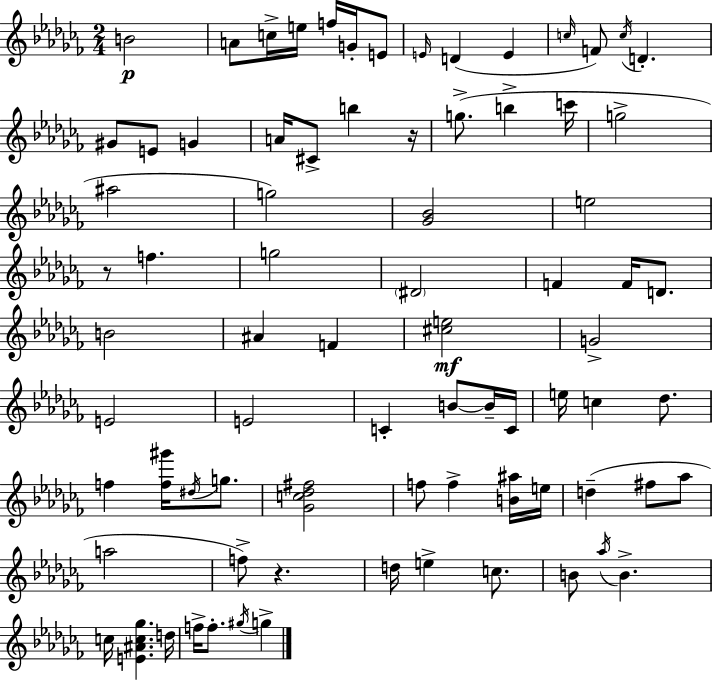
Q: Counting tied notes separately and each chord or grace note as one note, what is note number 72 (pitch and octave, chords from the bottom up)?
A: F5